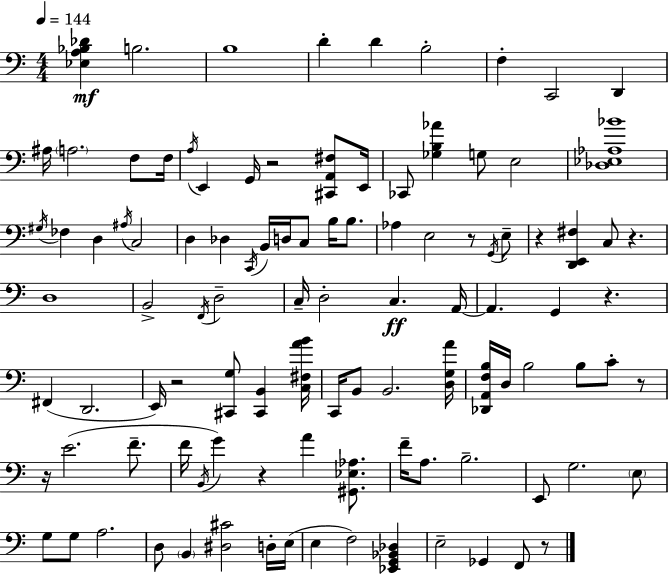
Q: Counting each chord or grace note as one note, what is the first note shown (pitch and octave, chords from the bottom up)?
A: [Eb3,A3,Bb3,Db4]